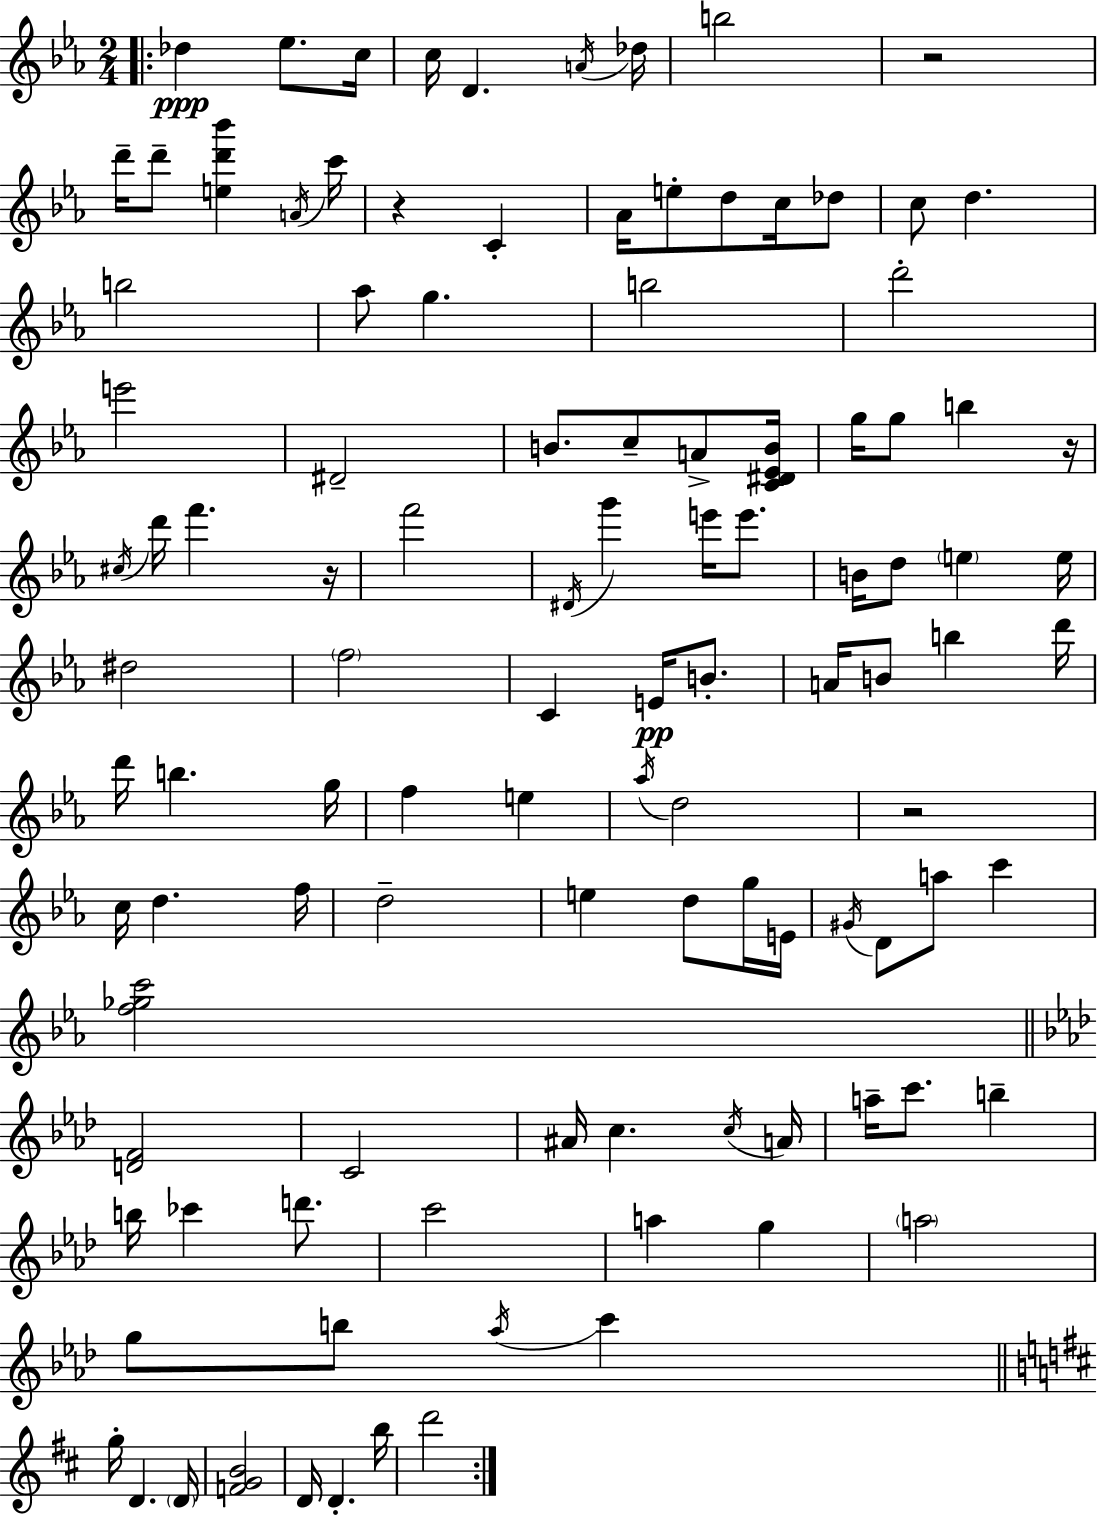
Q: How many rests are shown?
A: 5